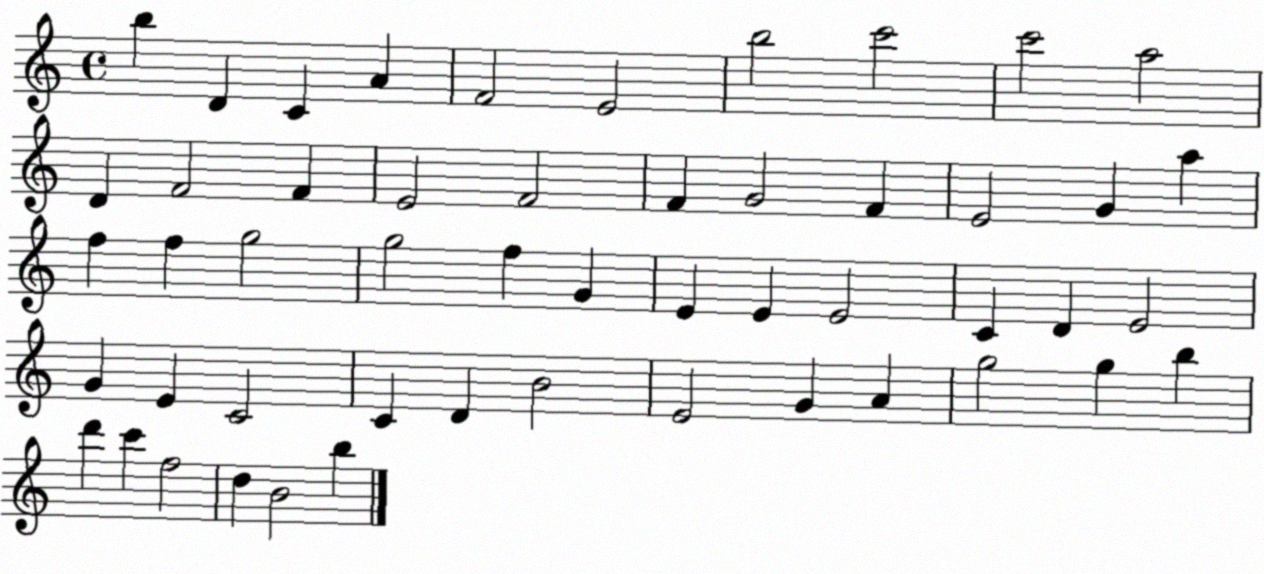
X:1
T:
M:C
L:1/8
K:C
b2 D2 C2 A2 | F4 E4 | b4 c'4 | c'4 a4 |
D2 F4 F2 | E4 F4 | F2 G4 F2 | E4 G2 a2 |
f2 f2 g4 | g4 f2 G2 | E2 E2 E4 | C2 D2 E4 |
G2 E2 C4 | C2 D2 B4 | E4 G2 A2 | g4 g2 b2 |
d'2 c'2 f4 | d2 B4 b2 |]